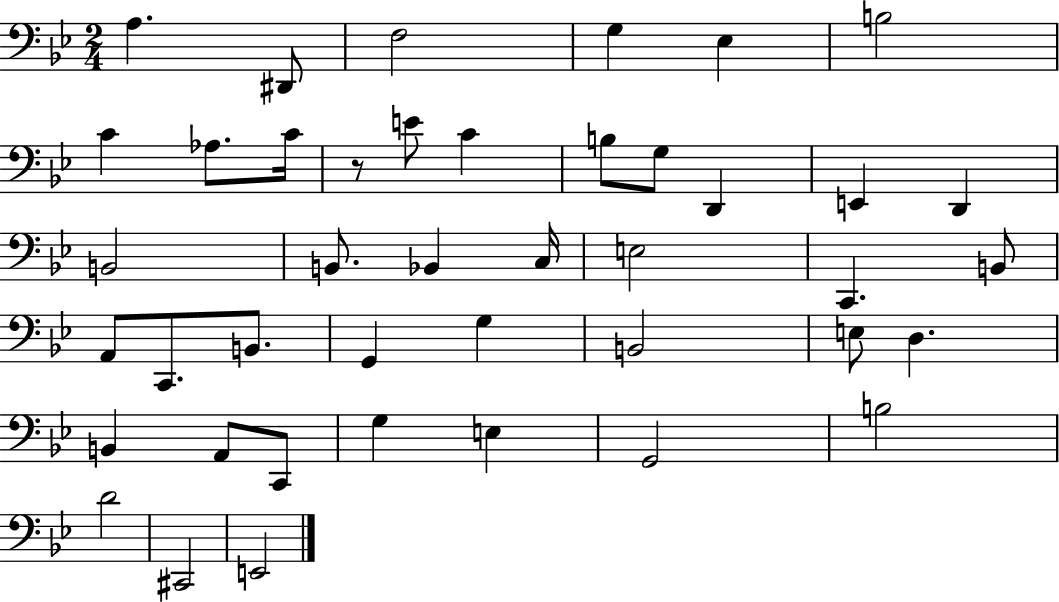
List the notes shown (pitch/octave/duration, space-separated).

A3/q. D#2/e F3/h G3/q Eb3/q B3/h C4/q Ab3/e. C4/s R/e E4/e C4/q B3/e G3/e D2/q E2/q D2/q B2/h B2/e. Bb2/q C3/s E3/h C2/q. B2/e A2/e C2/e. B2/e. G2/q G3/q B2/h E3/e D3/q. B2/q A2/e C2/e G3/q E3/q G2/h B3/h D4/h C#2/h E2/h